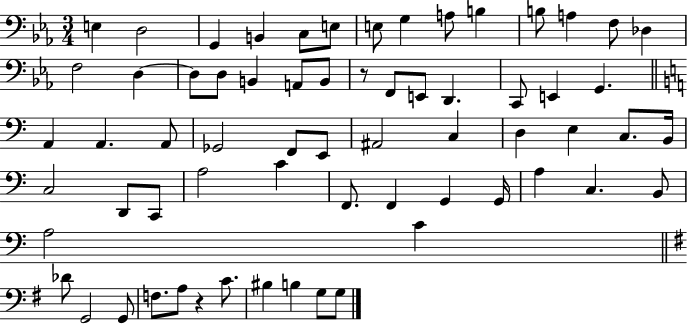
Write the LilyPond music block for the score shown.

{
  \clef bass
  \numericTimeSignature
  \time 3/4
  \key ees \major
  e4 d2 | g,4 b,4 c8 e8 | e8 g4 a8 b4 | b8 a4 f8 des4 | \break f2 d4~ | d8 d8 b,4 a,8 b,8 | r8 f,8 e,8 d,4. | c,8 e,4 g,4. | \break \bar "||" \break \key c \major a,4 a,4. a,8 | ges,2 f,8 e,8 | ais,2 c4 | d4 e4 c8. b,16 | \break c2 d,8 c,8 | a2 c'4 | f,8. f,4 g,4 g,16 | a4 c4. b,8 | \break a2 c'4 | \bar "||" \break \key g \major des'8 g,2 g,8 | f8. a8 r4 c'8. | bis4 b4 g8 g8 | \bar "|."
}